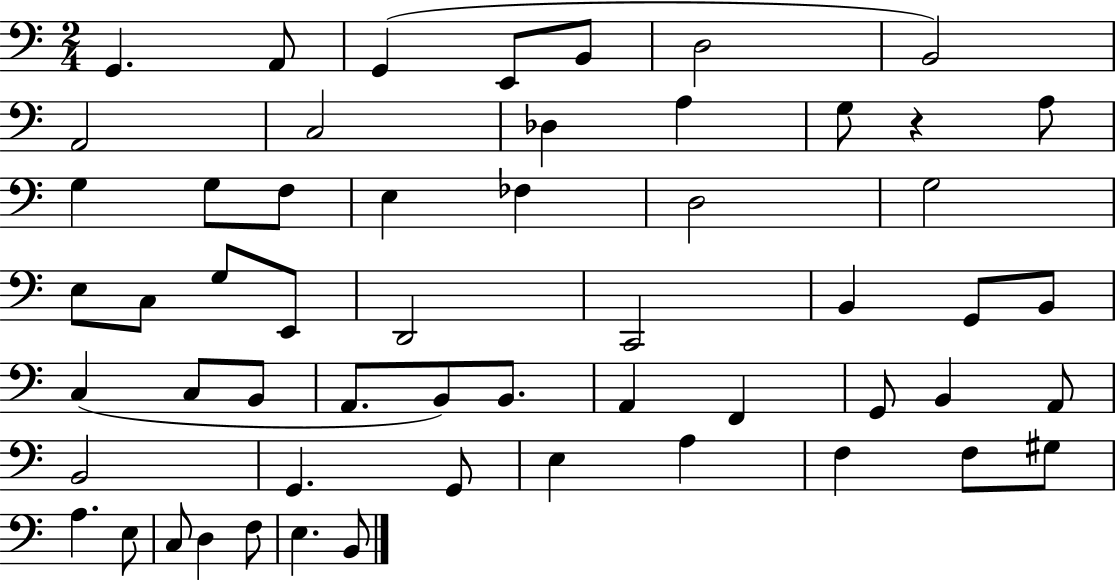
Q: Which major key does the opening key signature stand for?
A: C major